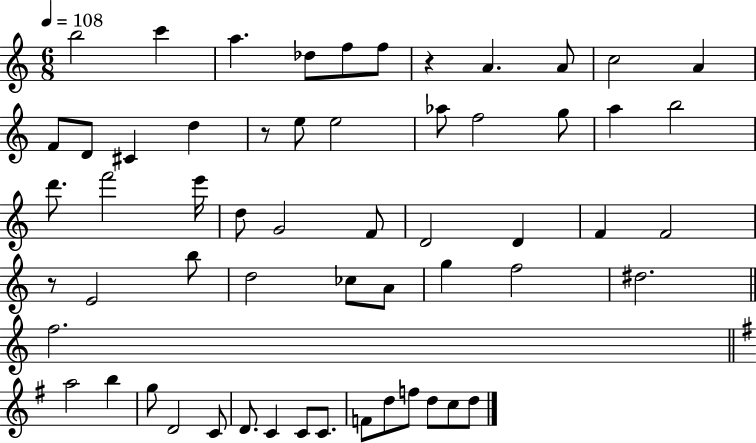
{
  \clef treble
  \numericTimeSignature
  \time 6/8
  \key c \major
  \tempo 4 = 108
  b''2 c'''4 | a''4. des''8 f''8 f''8 | r4 a'4. a'8 | c''2 a'4 | \break f'8 d'8 cis'4 d''4 | r8 e''8 e''2 | aes''8 f''2 g''8 | a''4 b''2 | \break d'''8. f'''2 e'''16 | d''8 g'2 f'8 | d'2 d'4 | f'4 f'2 | \break r8 e'2 b''8 | d''2 ces''8 a'8 | g''4 f''2 | dis''2. | \break \bar "||" \break \key c \major f''2. | \bar "||" \break \key g \major a''2 b''4 | g''8 d'2 c'8 | d'8. c'4 c'8 c'8. | f'8 d''8 f''8 d''8 c''8 d''8 | \break \bar "|."
}